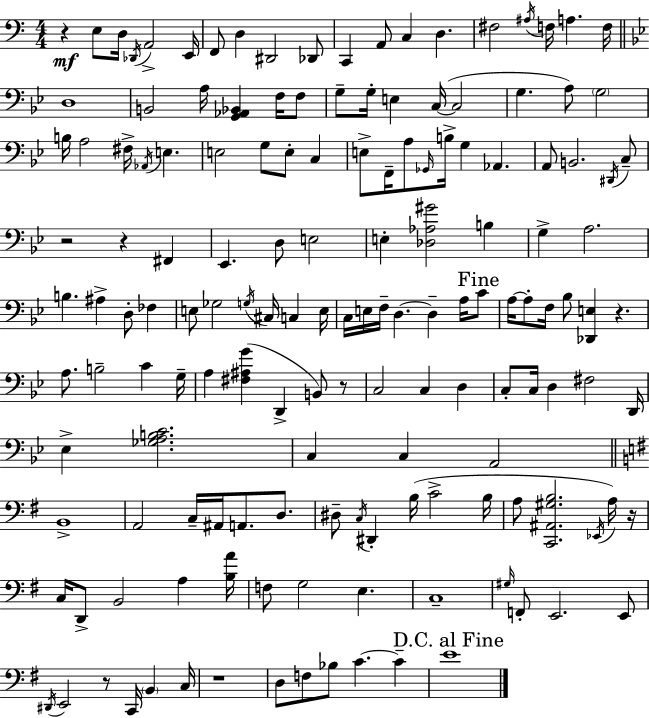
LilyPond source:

{
  \clef bass
  \numericTimeSignature
  \time 4/4
  \key a \minor
  r4\mf e8 d16 \acciaccatura { des,16 } a,2-> e,16 | f,8 d4 dis,2 des,8 | c,4 a,8 c4 d4. | fis2 \acciaccatura { ais16 } f16 a4. f16 | \break \bar "||" \break \key bes \major d1 | b,2 a16 <g, aes, bes,>4 f16 f8 | g8-- g16-. e4 c16~( c2 | g4. a8) \parenthesize g2 | \break b16 a2 fis16-> \acciaccatura { aes,16 } e4. | e2 g8 e8-. c4 | e8-> f,16-- a8 \grace { ges,16 } b16-> g4 aes,4. | a,8 b,2. \acciaccatura { dis,16 } c8-- | \break r2 r4 fis,4 | ees,4. d8 e2 | e4-. <des aes gis'>2 b4 | g4-> a2. | \break b4. ais4-> d8-. fes4 | e8 ges2 \acciaccatura { g16 } cis16 c4 e16 | c16 e16 f16-- d4.~ d4-- a16 c'8 | \once \override Score.RehearsalMark.break-visibility = #begin-of-line-invisible \once \override Score.RehearsalMark.self-alignment-X = #RIGHT \mark "Fine" a16~ a8-. f16 bes8 <des, e>4 r4. | \break a8. b2-- c'4 g16-- | a4 <fis ais g'>4( d,4-> b,8) r8 | c2 c4 d4 | c8-. c16 d4 fis2 d,16 | \break ees4-> <ges a b c'>2. | c4 c4 a,2 | \bar "||" \break \key e \minor b,1-> | a,2 c16-- ais,16 a,8. d8. | dis8-- \acciaccatura { c16 } dis,4-. b16( c'2-> b16 | a8 <c, ais, gis b>2. \acciaccatura { ees,16 }) a16 r16 | \break c16 d,8-> b,2 a4 <b a'>16 | f8 g2 e4. | c1-- | \grace { gis16 } f,8-. e,2. e,8 | \break \acciaccatura { dis,16 } e,2 r8 c,16 \parenthesize b,4 c16 | r1 | d8 f8 bes8 c'4.~ c'4-- | e'1 | \break \once \override Score.RehearsalMark.break-visibility = #begin-of-line-invisible \once \override Score.RehearsalMark.self-alignment-X = #RIGHT \mark "D.C. al Fine" \bar "|."
}